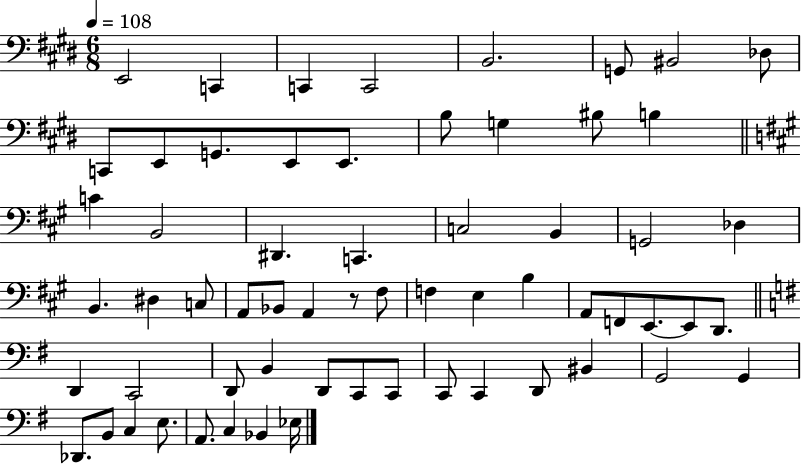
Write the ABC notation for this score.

X:1
T:
M:6/8
L:1/8
Q:1/4=108
K:E clef=bass
E,,4 =C,,2 | =C,,2 =C,,4 | B,,6 | =G,, ^B,,4 _D, |
=C,, E,, =G,,3/2 E,, E,,3/2 | B, =G,2 ^B, =B,2 ||
K:A clef=bass
=C2 B,,4 | ^D,,3 =C,,3 | =C,4 B,,2 | =G,,4 _D,2 |
B,,3 ^D,2 =C, | A,, _B,, A,,2 z F, | =F,2 E,2 B,2 | A,, =F,, E,,3/2- E,, D,,3/2 ||
K:G clef=bass
D,,2 C,,4 | D,, B,,2 D,, C,, C,, | C,, C,,2 D,, ^B,,2 | G,,4 G,,2 |
_D,,3/2 B,, C,2 E,3/2 | A,,3/2 C,2 _B,,2 _E,/2 |]